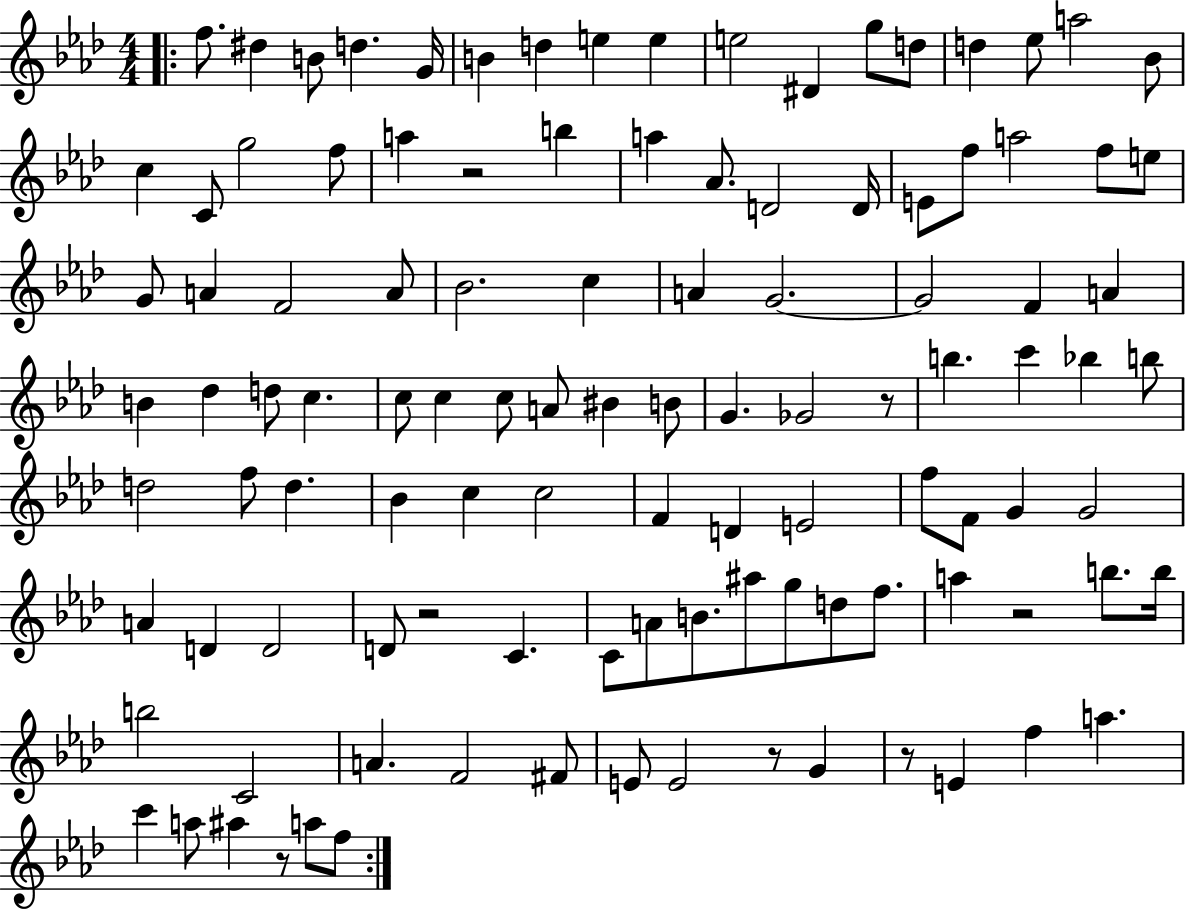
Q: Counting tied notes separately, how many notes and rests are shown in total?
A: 110